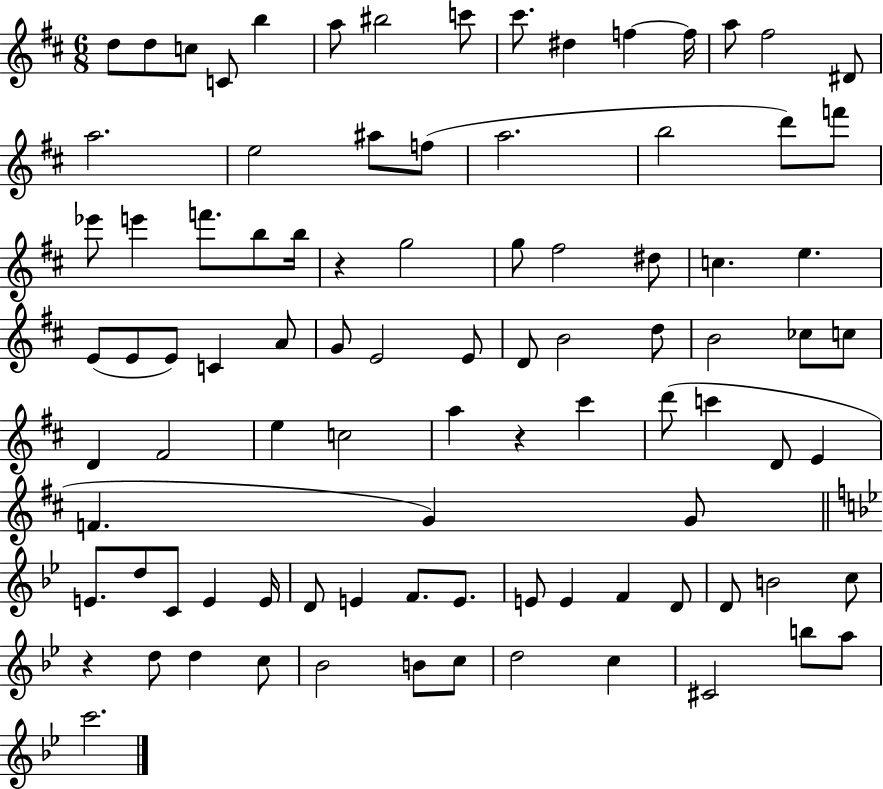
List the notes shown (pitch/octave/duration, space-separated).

D5/e D5/e C5/e C4/e B5/q A5/e B#5/h C6/e C#6/e. D#5/q F5/q F5/s A5/e F#5/h D#4/e A5/h. E5/h A#5/e F5/e A5/h. B5/h D6/e F6/e Eb6/e E6/q F6/e. B5/e B5/s R/q G5/h G5/e F#5/h D#5/e C5/q. E5/q. E4/e E4/e E4/e C4/q A4/e G4/e E4/h E4/e D4/e B4/h D5/e B4/h Cb5/e C5/e D4/q F#4/h E5/q C5/h A5/q R/q C#6/q D6/e C6/q D4/e E4/q F4/q. G4/q G4/e E4/e. D5/e C4/e E4/q E4/s D4/e E4/q F4/e. E4/e. E4/e E4/q F4/q D4/e D4/e B4/h C5/e R/q D5/e D5/q C5/e Bb4/h B4/e C5/e D5/h C5/q C#4/h B5/e A5/e C6/h.